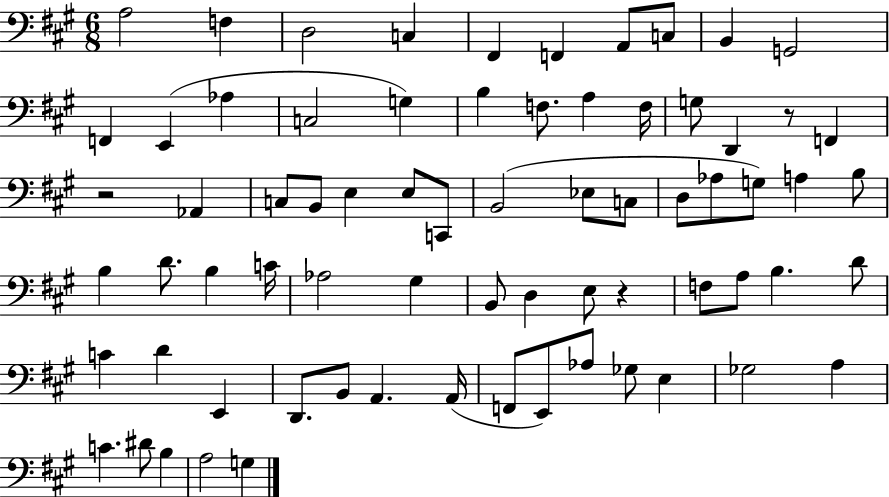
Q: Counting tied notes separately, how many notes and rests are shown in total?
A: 71